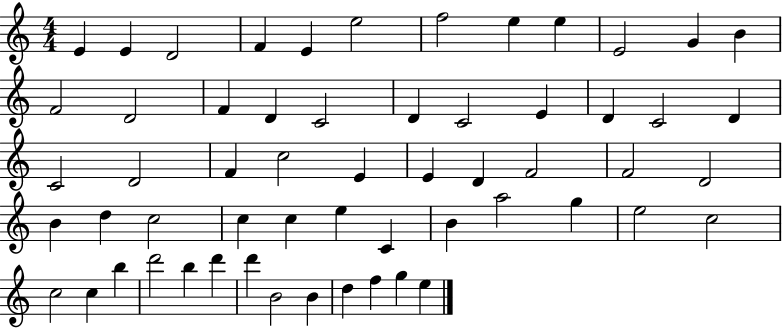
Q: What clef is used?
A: treble